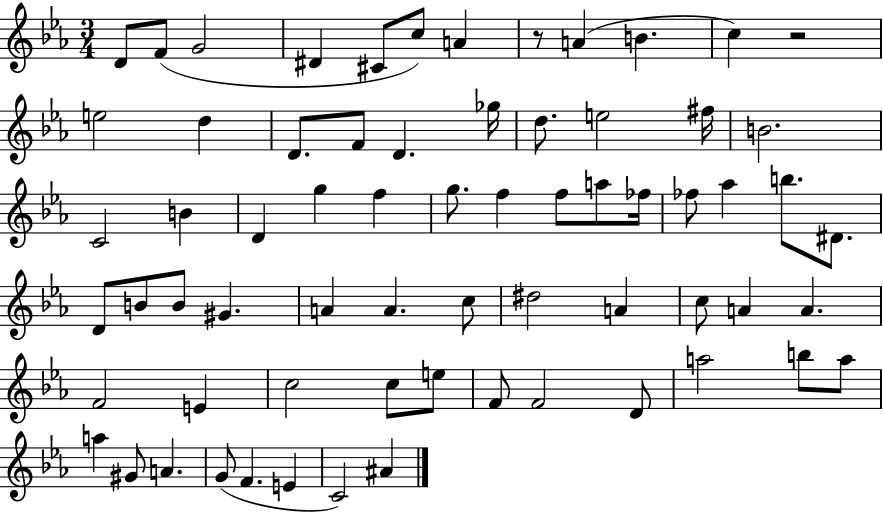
D4/e F4/e G4/h D#4/q C#4/e C5/e A4/q R/e A4/q B4/q. C5/q R/h E5/h D5/q D4/e. F4/e D4/q. Gb5/s D5/e. E5/h F#5/s B4/h. C4/h B4/q D4/q G5/q F5/q G5/e. F5/q F5/e A5/e Fb5/s Fb5/e Ab5/q B5/e. D#4/e. D4/e B4/e B4/e G#4/q. A4/q A4/q. C5/e D#5/h A4/q C5/e A4/q A4/q. F4/h E4/q C5/h C5/e E5/e F4/e F4/h D4/e A5/h B5/e A5/e A5/q G#4/e A4/q. G4/e F4/q. E4/q C4/h A#4/q